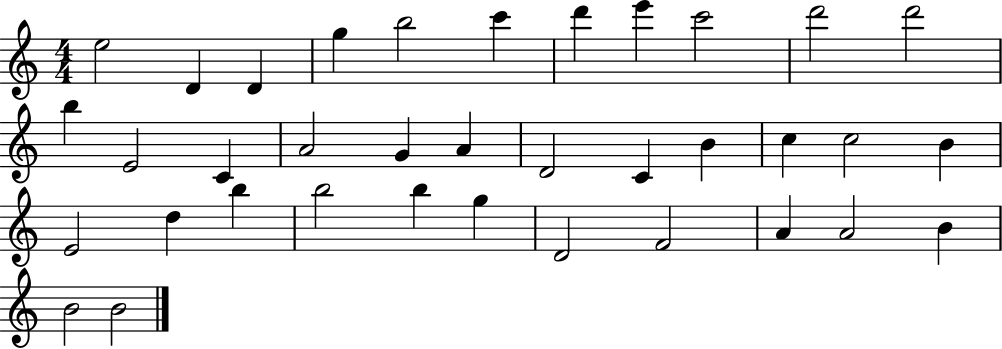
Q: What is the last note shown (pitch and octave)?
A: B4